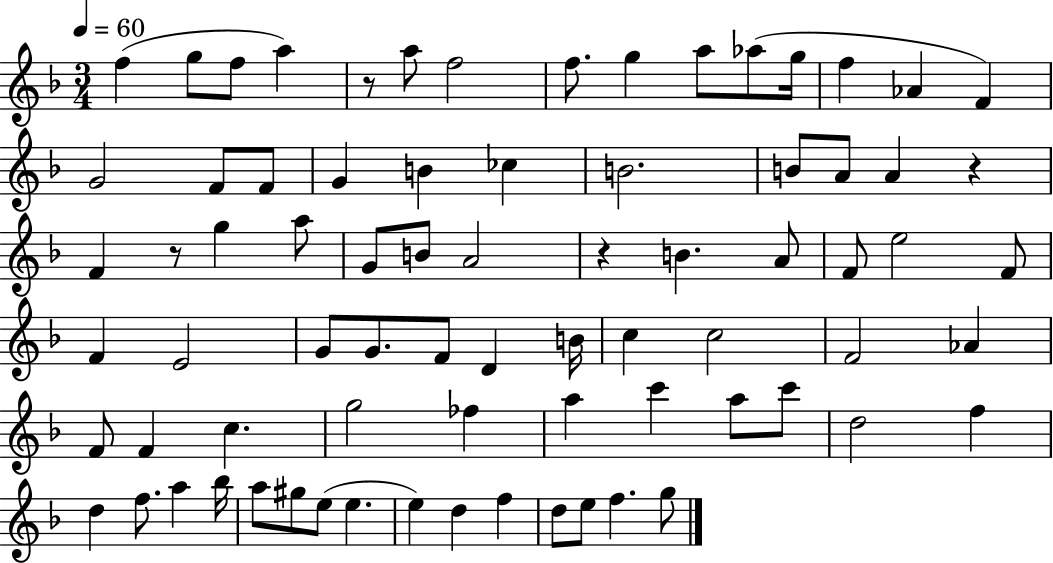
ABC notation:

X:1
T:
M:3/4
L:1/8
Q:1/4=60
K:F
(f2 g f a2) | z a f4 | f3/2 g2 a (_a g/2 | f2 _A2 F2) |
G4 F F | G2 =B2 _c2 | =B6 | =B A A2 z2 |
F2 z g2 a | G =B A4 | z2 =B3 A | F e4 F |
F2 E4 | G G3/2 F D2 =B/2 | c2 c4 | F4 _A2 |
F F2 c3 | g4 _f2 | a2 c'2 a c' | d4 f2 |
d2 f3/2 a2 b/2 | a ^g (e e3 | e2) d2 f2 | d e f3 g |]